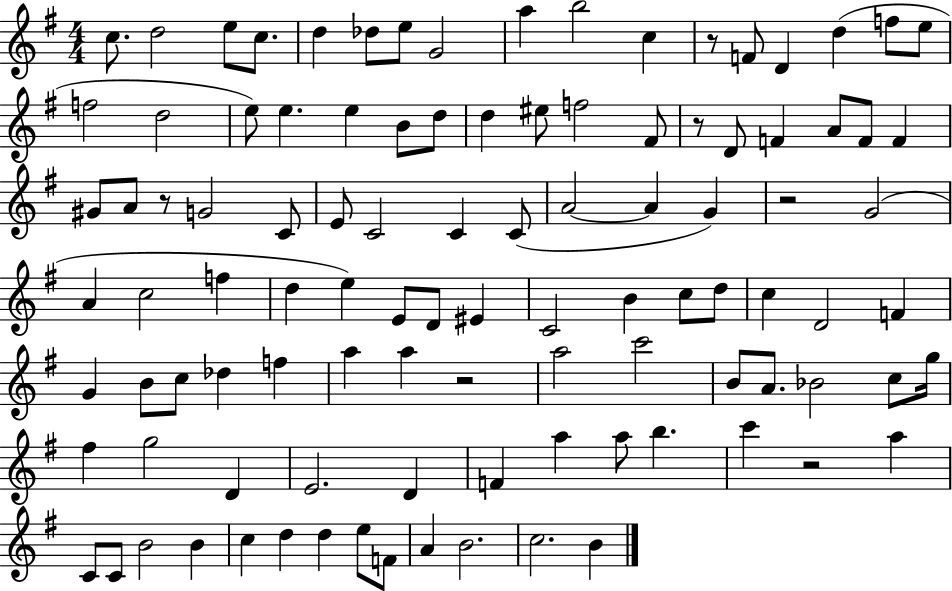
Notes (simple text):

C5/e. D5/h E5/e C5/e. D5/q Db5/e E5/e G4/h A5/q B5/h C5/q R/e F4/e D4/q D5/q F5/e E5/e F5/h D5/h E5/e E5/q. E5/q B4/e D5/e D5/q E#5/e F5/h F#4/e R/e D4/e F4/q A4/e F4/e F4/q G#4/e A4/e R/e G4/h C4/e E4/e C4/h C4/q C4/e A4/h A4/q G4/q R/h G4/h A4/q C5/h F5/q D5/q E5/q E4/e D4/e E#4/q C4/h B4/q C5/e D5/e C5/q D4/h F4/q G4/q B4/e C5/e Db5/q F5/q A5/q A5/q R/h A5/h C6/h B4/e A4/e. Bb4/h C5/e G5/s F#5/q G5/h D4/q E4/h. D4/q F4/q A5/q A5/e B5/q. C6/q R/h A5/q C4/e C4/e B4/h B4/q C5/q D5/q D5/q E5/e F4/e A4/q B4/h. C5/h. B4/q